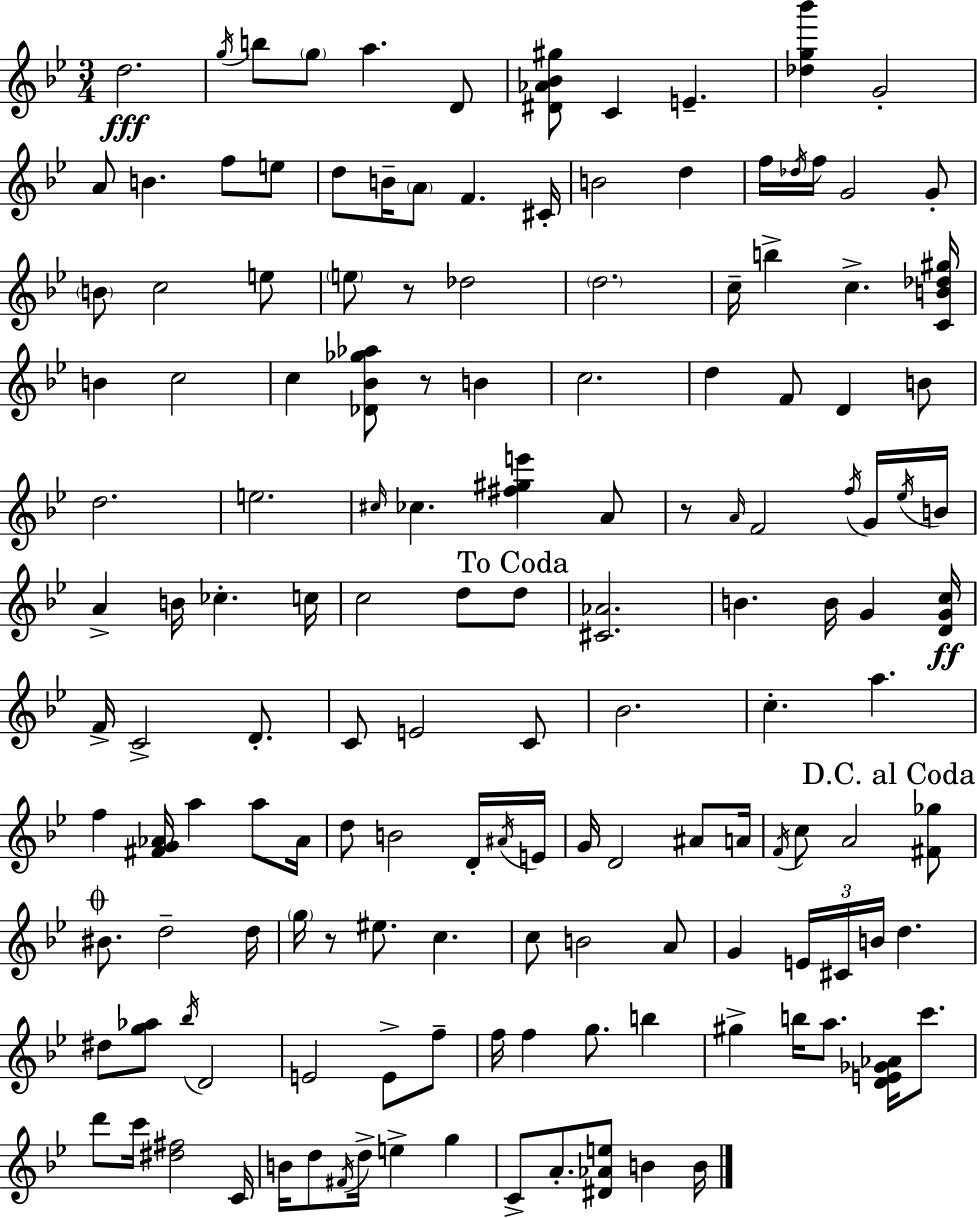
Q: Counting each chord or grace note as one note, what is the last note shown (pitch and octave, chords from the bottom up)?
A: B4